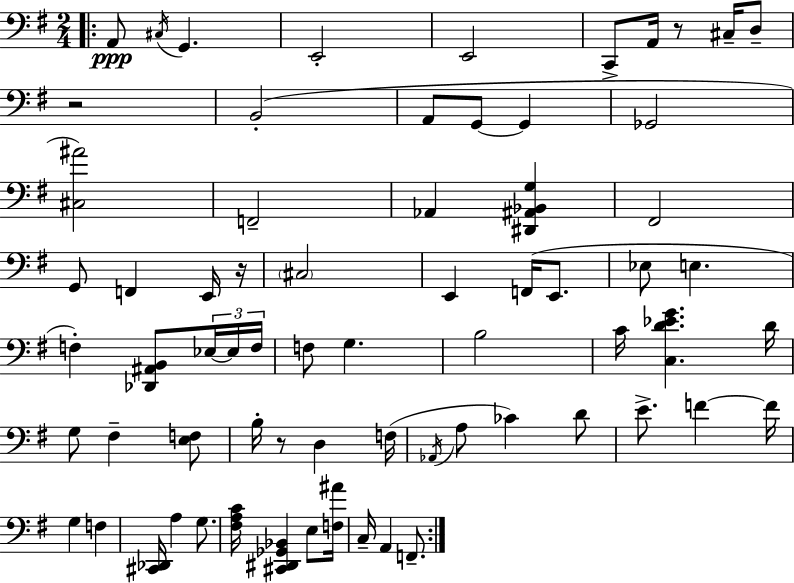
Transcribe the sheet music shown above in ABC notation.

X:1
T:
M:2/4
L:1/8
K:G clef=bass
|: !ppp!A,, {/^C,/2} G,,3 | .E,,4 | E,,4 | !accent!C,, A,,/2 z !tenuto!^C,/2 !tenuto!D, |
z4 | (.B,,4 | A,, G,,- G,,2 | _G,,4 |
[^C,^A]4) | !tenuto!=F,,4 | _A,,2 [^D,,^A,,_B,,G,]2 | F,,4 |
G,, =F,,2 E,,/2 z/2 | ^C,4 | E,,2 (=F,,/2 E,,3/2 | _E, =E,3 |
.=F,2) [_D,,^A,,B,,] (3_E,/2- _E,/2 =F,/2 | =F, G,3 | B,4 | C/2 [C,D_EG]3 D/2 |
G, !tenuto!F,2 [E,=F,] | .B,/2 z D,2 (=F,/2 | {/_A,,/2} =A, _C2) D | !accent!E3/2 =F2- =F/2 |
G,2 =F,2 | [^C,,_D,,]/2 A,2 G,3/2 | [F,A,C]/2 [^C,,^D,,_G,,_B,,]2 E, [=F,^A]/2 | !tenuto!C,/2 A,,2 !tenuto!=F,,3/2 :|